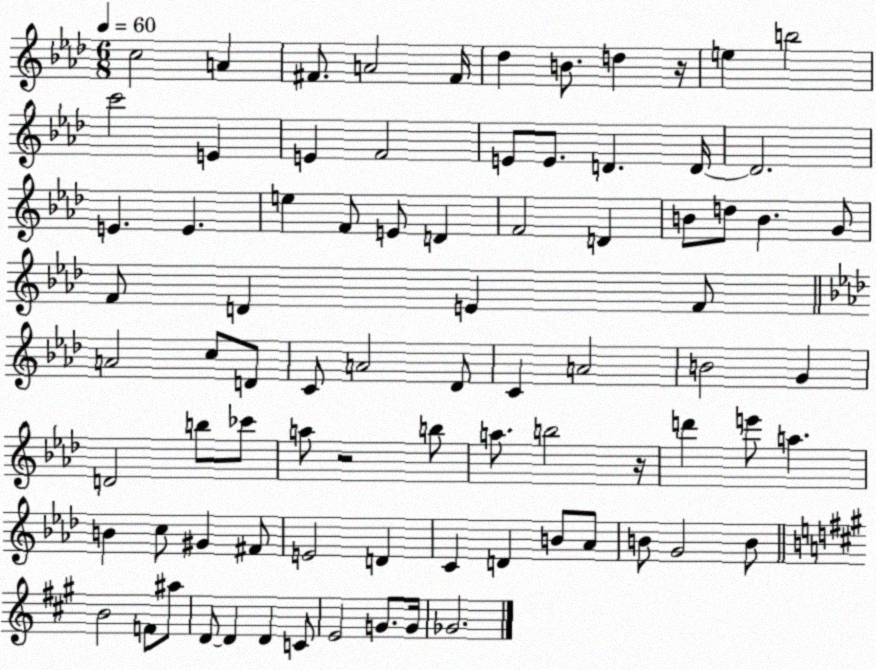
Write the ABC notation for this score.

X:1
T:
M:6/8
L:1/8
Q:1/4=60
K:Ab
c4 =A2 | ^F3/2 =A4 ^F/2 | d2 =B3/2 =d2 z/2 | =e2 =b4 |
c'4 =E2 | =E2 F4 | =E =E3/2 =D3 =D/2- | =D6 |
=E3 =E3 | =e2 F =E =D2 | F4 =D2 | =B =d =B3 G |
F =D2 =E2 F ||
K:Fm
=A4 c =D | C =A4 D | C2 =A4 | =B4 G2 |
=D4 =b _c' | =a z4 =b | =a3/2 =b4 z/2 | =d'2 =e' =a3 |
=B2 c ^G2 ^F | =E4 =D2 | C2 =D2 =B A | =B G4 =B ||
K:A
B4 =F ^a | D- D2 D2 =C | E4 =G3/2 =G/2 | _G6 |]